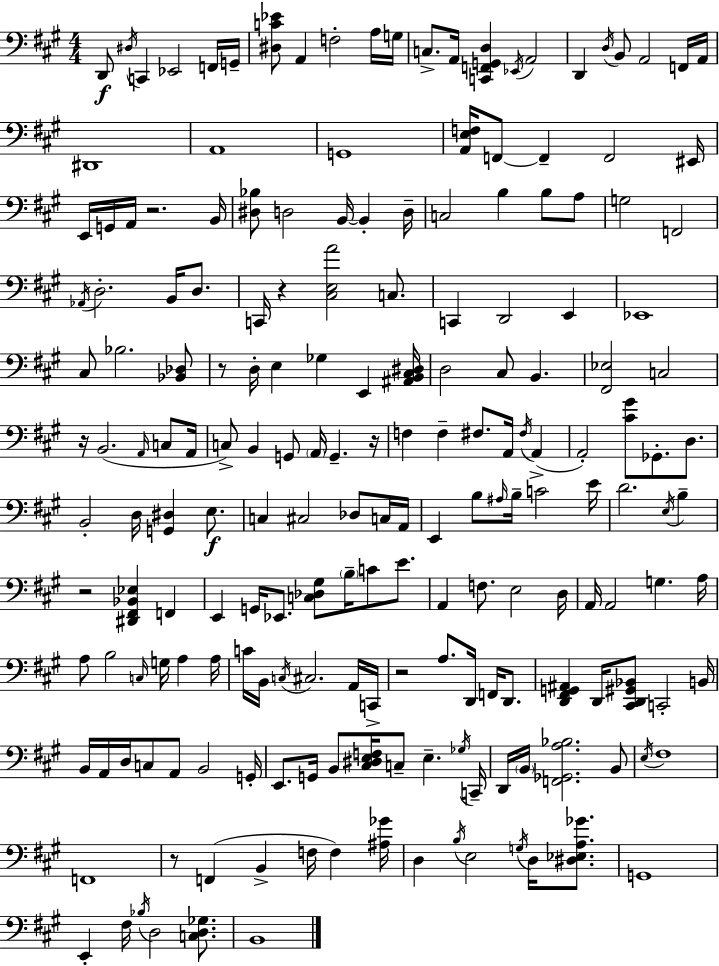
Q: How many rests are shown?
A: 8